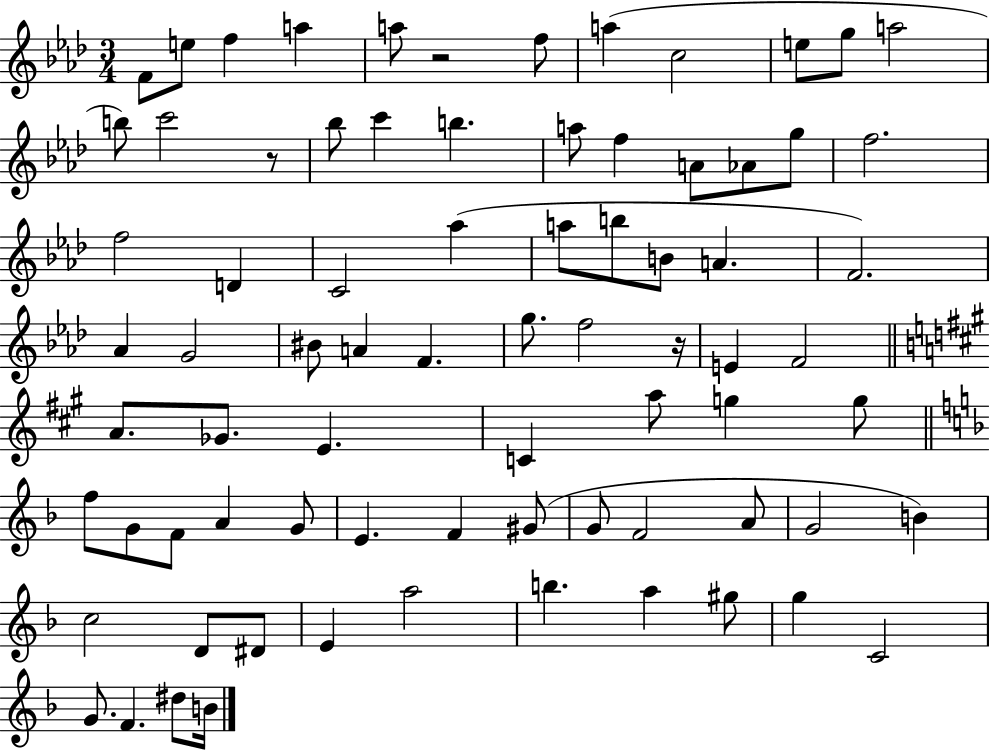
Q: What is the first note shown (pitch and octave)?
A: F4